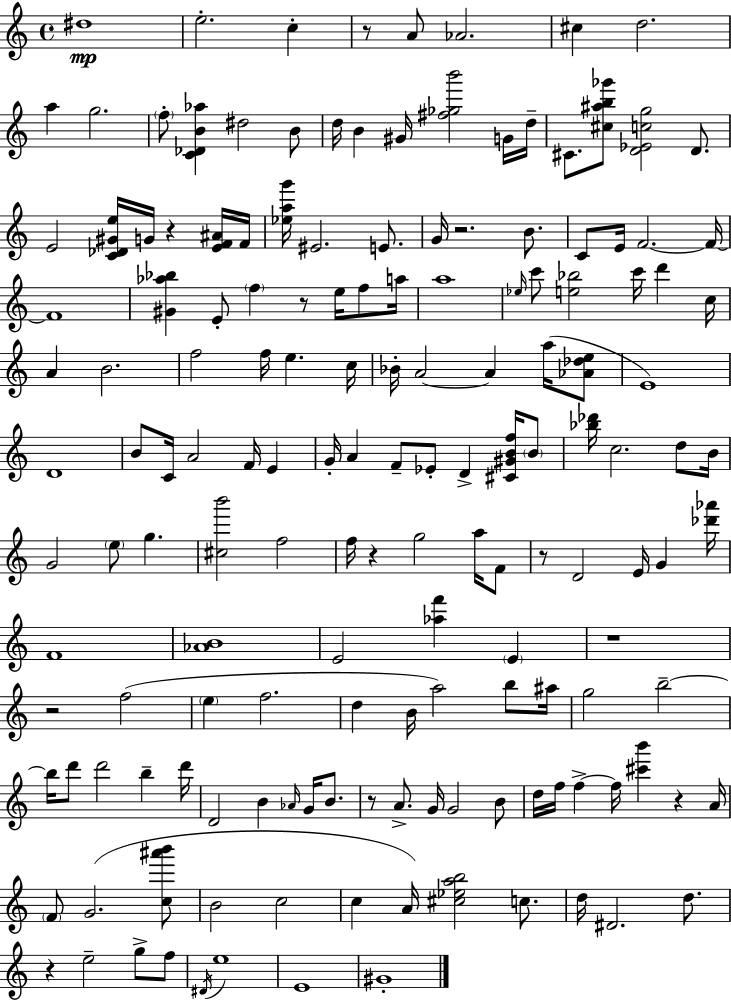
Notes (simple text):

D#5/w E5/h. C5/q R/e A4/e Ab4/h. C#5/q D5/h. A5/q G5/h. F5/e [C4,Db4,B4,Ab5]/q D#5/h B4/e D5/s B4/q G#4/s [F#5,Gb5,B6]/h G4/s D5/s C#4/e. [C#5,A#5,B5,Gb6]/e [D4,Eb4,C5,G5]/h D4/e. E4/h [C4,Db4,G#4,E5]/s G4/s R/q [E4,F4,A#4]/s F4/s [Eb5,A5,G6]/s E#4/h. E4/e. G4/s R/h. B4/e. C4/e E4/s F4/h. F4/s F4/w [G#4,Ab5,Bb5]/q E4/e F5/q R/e E5/s F5/e A5/s A5/w {Eb5/s} C6/e [E5,Bb5]/h C6/s D6/q C5/s A4/q B4/h. F5/h F5/s E5/q. C5/s Bb4/s A4/h A4/q A5/s [Ab4,Db5,E5]/e E4/w D4/w B4/e C4/s A4/h F4/s E4/q G4/s A4/q F4/e Eb4/e D4/q [C#4,G#4,B4,F5]/s B4/e [Bb5,Db6]/s C5/h. D5/e B4/s G4/h E5/e G5/q. [C#5,B6]/h F5/h F5/s R/q G5/h A5/s F4/e R/e D4/h E4/s G4/q [Db6,Ab6]/s F4/w [Ab4,B4]/w E4/h [Ab5,F6]/q E4/q R/w R/h F5/h E5/q F5/h. D5/q B4/s A5/h B5/e A#5/s G5/h B5/h B5/s D6/e D6/h B5/q D6/s D4/h B4/q {Ab4/s} G4/s B4/e. R/e A4/e. G4/s G4/h B4/e D5/s F5/s F5/q F5/s [C#6,B6]/q R/q A4/s F4/e G4/h. [C5,A#6,B6]/e B4/h C5/h C5/q A4/s [C#5,Eb5,A5,B5]/h C5/e. D5/s D#4/h. D5/e. R/q E5/h G5/e F5/e {D#4/s} E5/w E4/w G#4/w